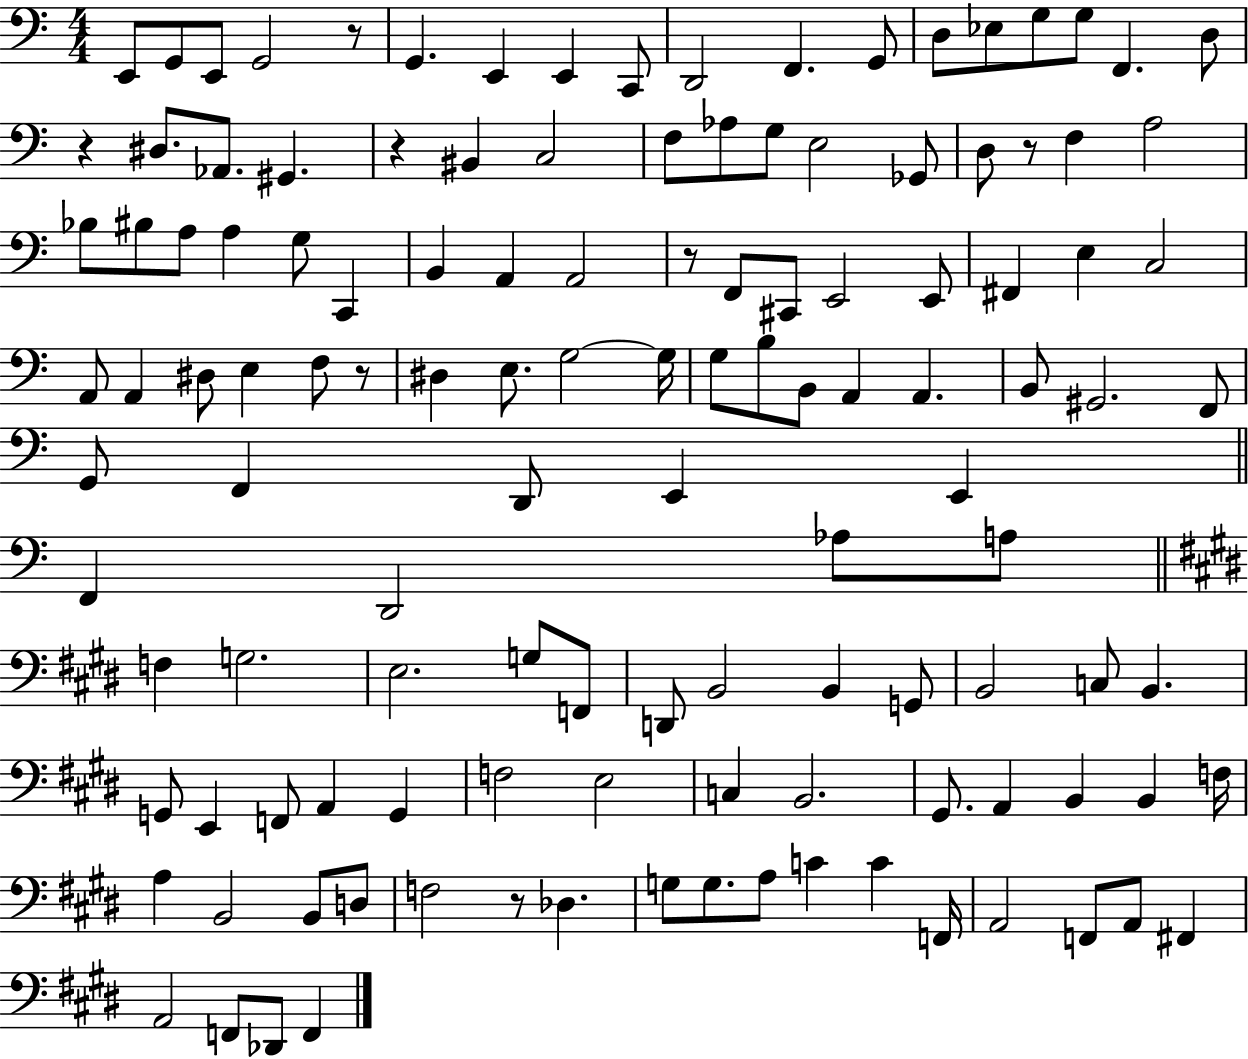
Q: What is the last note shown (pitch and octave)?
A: F2